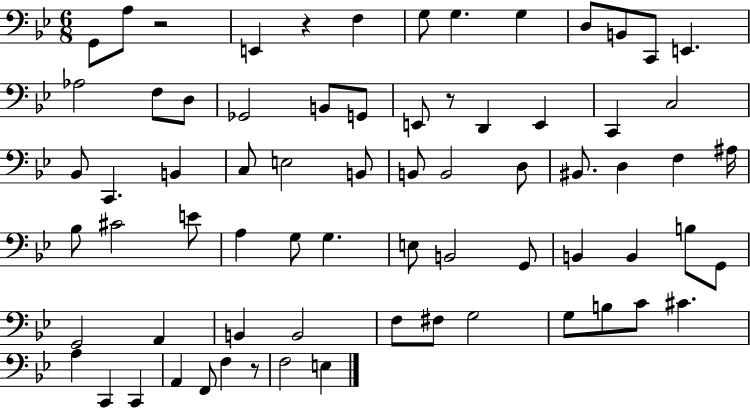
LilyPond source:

{
  \clef bass
  \numericTimeSignature
  \time 6/8
  \key bes \major
  g,8 a8 r2 | e,4 r4 f4 | g8 g4. g4 | d8 b,8 c,8 e,4. | \break aes2 f8 d8 | ges,2 b,8 g,8 | e,8 r8 d,4 e,4 | c,4 c2 | \break bes,8 c,4. b,4 | c8 e2 b,8 | b,8 b,2 d8 | bis,8. d4 f4 ais16 | \break bes8 cis'2 e'8 | a4 g8 g4. | e8 b,2 g,8 | b,4 b,4 b8 g,8 | \break g,2 a,4 | b,4 b,2 | f8 fis8 g2 | g8 b8 c'8 cis'4. | \break a4 c,4 c,4 | a,4 f,8 f4 r8 | f2 e4 | \bar "|."
}